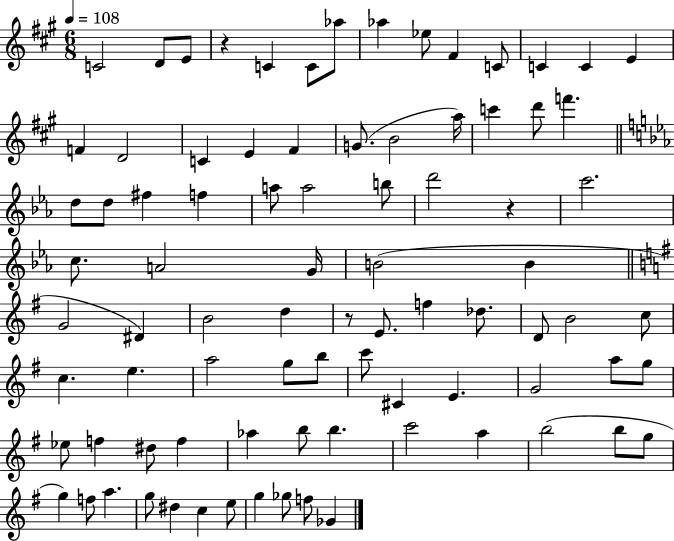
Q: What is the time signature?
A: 6/8